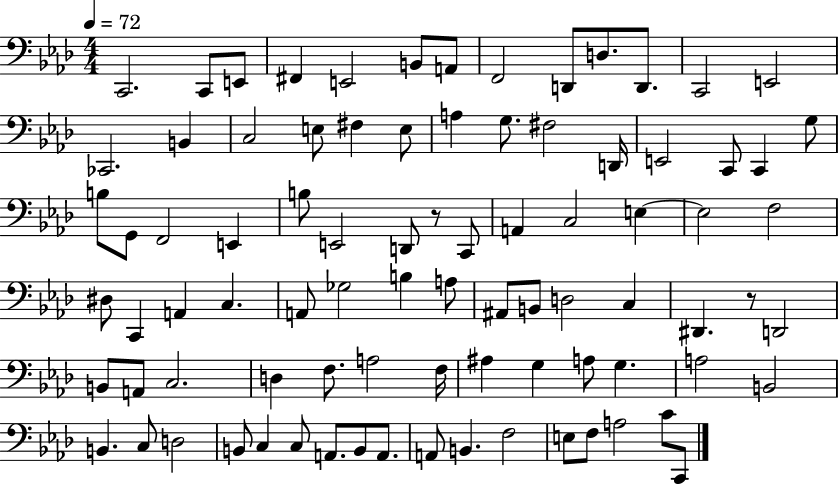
{
  \clef bass
  \numericTimeSignature
  \time 4/4
  \key aes \major
  \tempo 4 = 72
  c,2. c,8 e,8 | fis,4 e,2 b,8 a,8 | f,2 d,8 d8. d,8. | c,2 e,2 | \break ces,2. b,4 | c2 e8 fis4 e8 | a4 g8. fis2 d,16 | e,2 c,8 c,4 g8 | \break b8 g,8 f,2 e,4 | b8 e,2 d,8 r8 c,8 | a,4 c2 e4~ | e2 f2 | \break dis8 c,4 a,4 c4. | a,8 ges2 b4 a8 | ais,8 b,8 d2 c4 | dis,4. r8 d,2 | \break b,8 a,8 c2. | d4 f8. a2 f16 | ais4 g4 a8 g4. | a2 b,2 | \break b,4. c8 d2 | b,8 c4 c8 a,8. b,8 a,8. | a,8 b,4. f2 | e8 f8 a2 c'8 c,8 | \break \bar "|."
}